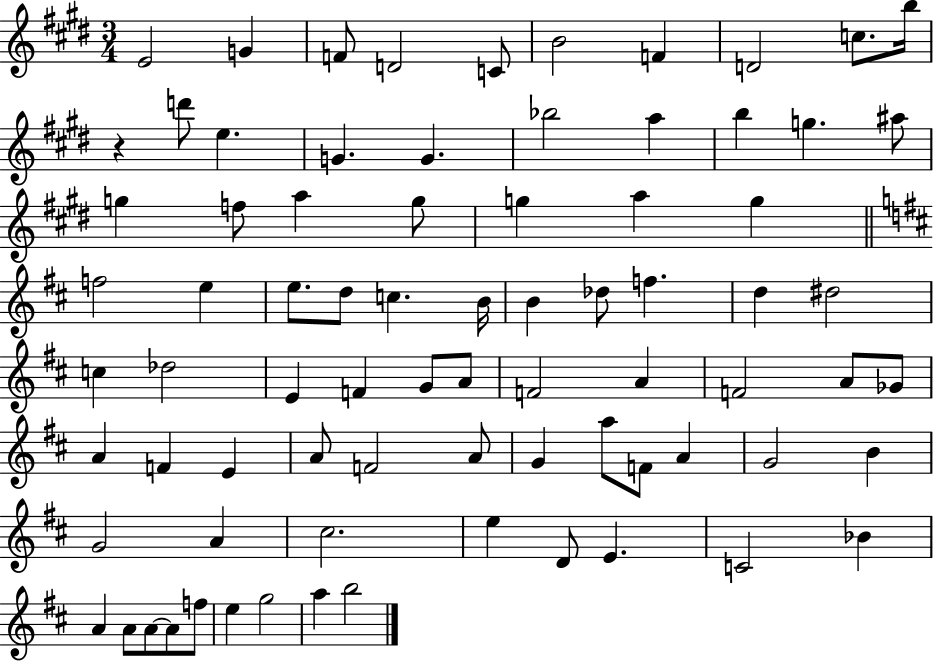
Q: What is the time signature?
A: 3/4